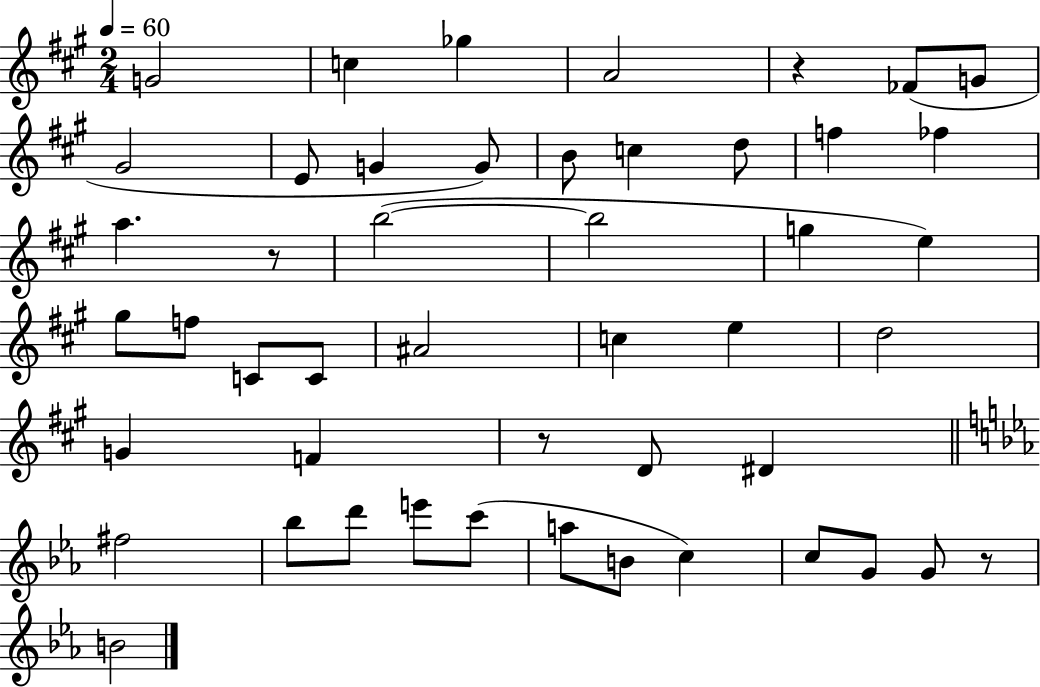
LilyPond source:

{
  \clef treble
  \numericTimeSignature
  \time 2/4
  \key a \major
  \tempo 4 = 60
  g'2 | c''4 ges''4 | a'2 | r4 fes'8( g'8 | \break gis'2 | e'8 g'4 g'8) | b'8 c''4 d''8 | f''4 fes''4 | \break a''4. r8 | b''2~( | b''2 | g''4 e''4) | \break gis''8 f''8 c'8 c'8 | ais'2 | c''4 e''4 | d''2 | \break g'4 f'4 | r8 d'8 dis'4 | \bar "||" \break \key ees \major fis''2 | bes''8 d'''8 e'''8 c'''8( | a''8 b'8 c''4) | c''8 g'8 g'8 r8 | \break b'2 | \bar "|."
}